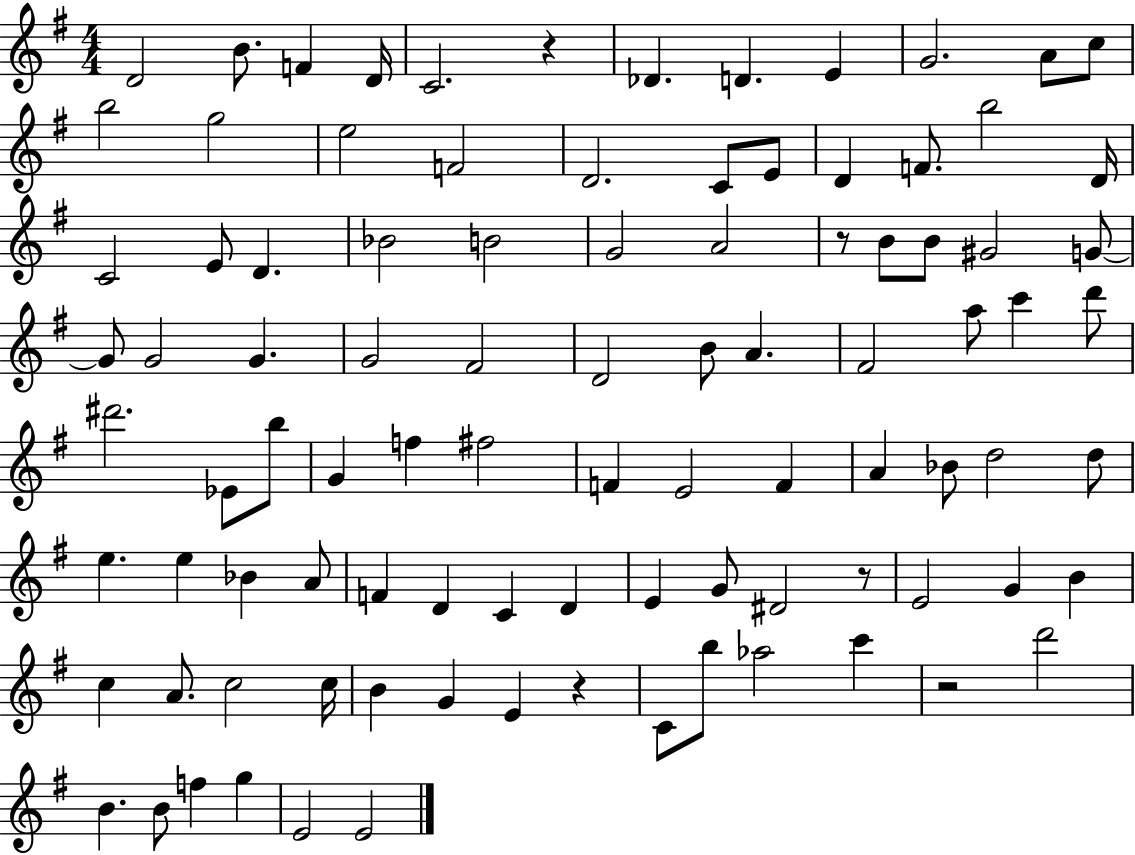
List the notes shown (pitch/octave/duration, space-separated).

D4/h B4/e. F4/q D4/s C4/h. R/q Db4/q. D4/q. E4/q G4/h. A4/e C5/e B5/h G5/h E5/h F4/h D4/h. C4/e E4/e D4/q F4/e. B5/h D4/s C4/h E4/e D4/q. Bb4/h B4/h G4/h A4/h R/e B4/e B4/e G#4/h G4/e G4/e G4/h G4/q. G4/h F#4/h D4/h B4/e A4/q. F#4/h A5/e C6/q D6/e D#6/h. Eb4/e B5/e G4/q F5/q F#5/h F4/q E4/h F4/q A4/q Bb4/e D5/h D5/e E5/q. E5/q Bb4/q A4/e F4/q D4/q C4/q D4/q E4/q G4/e D#4/h R/e E4/h G4/q B4/q C5/q A4/e. C5/h C5/s B4/q G4/q E4/q R/q C4/e B5/e Ab5/h C6/q R/h D6/h B4/q. B4/e F5/q G5/q E4/h E4/h